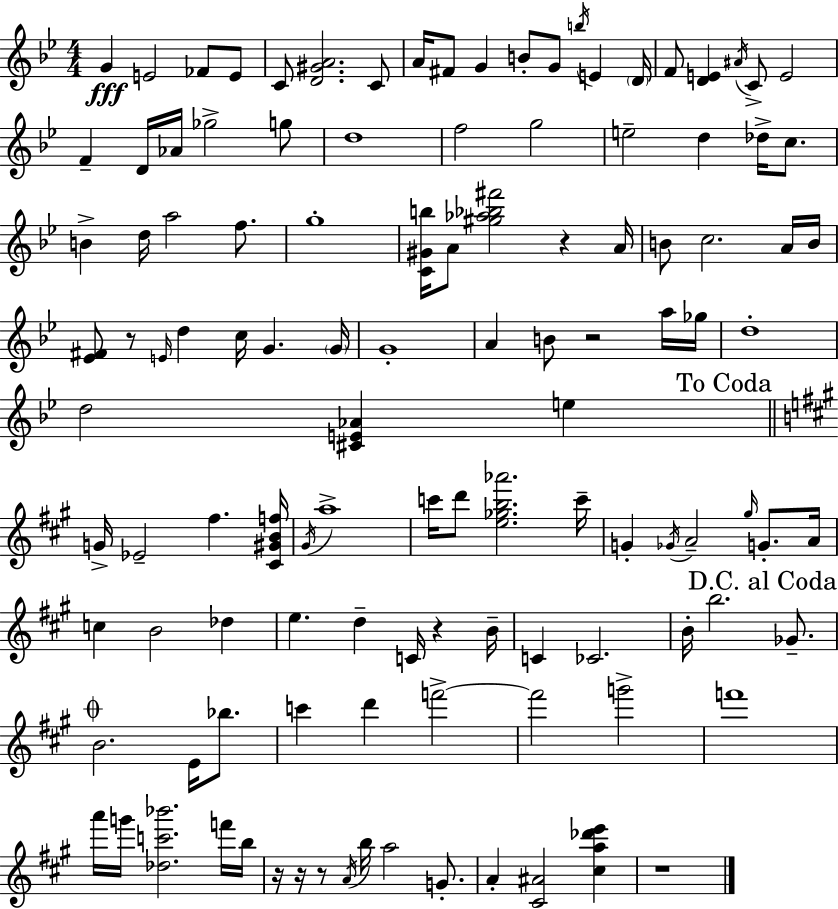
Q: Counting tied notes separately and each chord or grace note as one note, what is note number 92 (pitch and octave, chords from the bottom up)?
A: C6